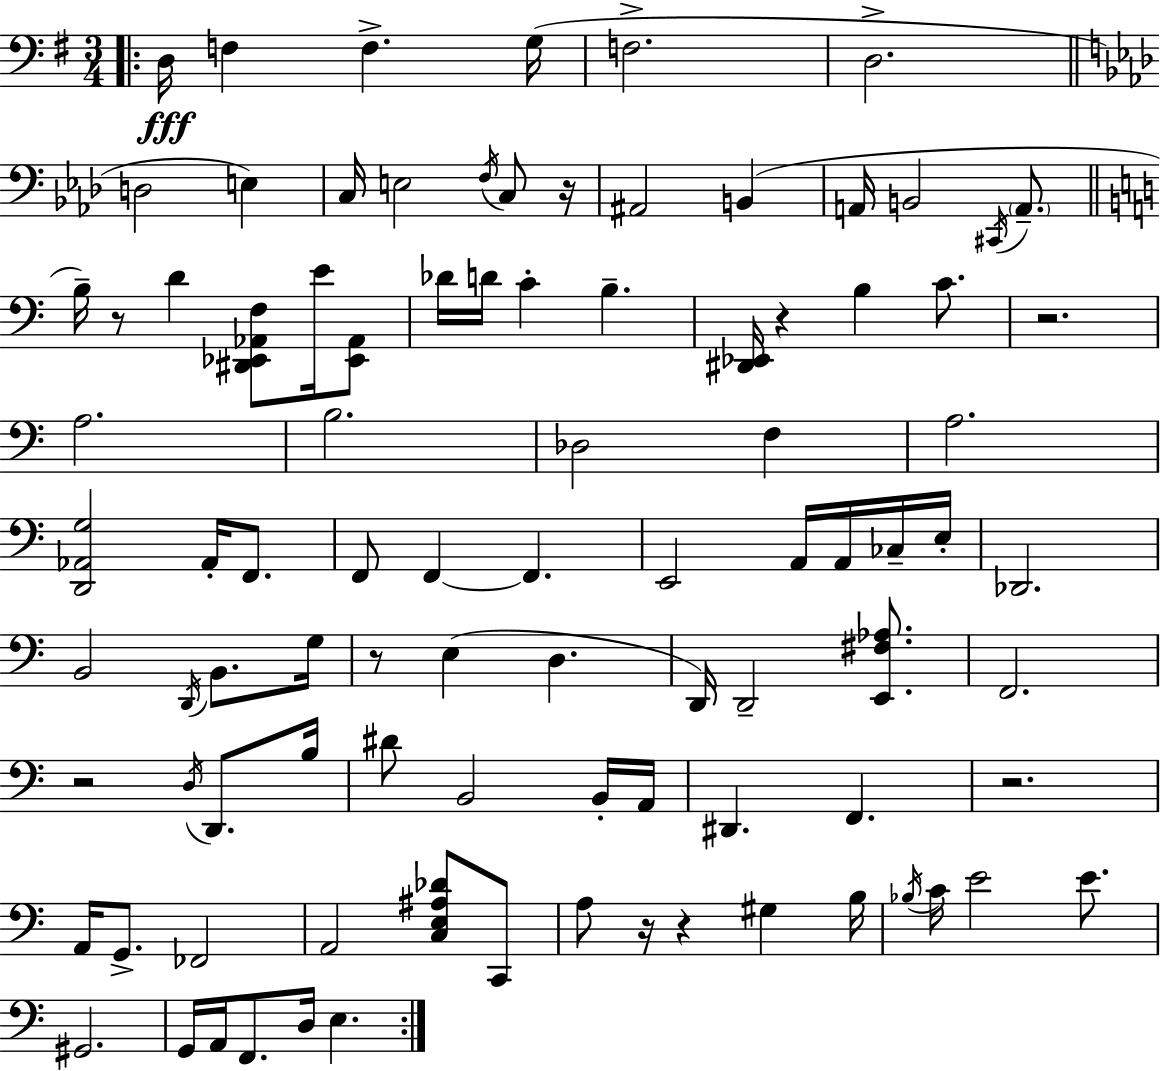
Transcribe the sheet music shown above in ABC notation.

X:1
T:
M:3/4
L:1/8
K:G clef=bass
|: !fff!D,/2 =F,2 !accent!=F,3 (G,/2 | !accent!=F,6 | !accent!D,6 ||
K:Fm clef=bass
=D,4 =E,2) | C,/2 =E,4 {/F,/2} C, z/2 | ^A,,4 (=B,,2 | =A,,/2 =B,,4 {/^C,,/2} !tenuto!=A,,3/2 ||
K:C clef=bass
!tenuto!B,/2) z D2 [^D,,_E,,_A,,F,] =E/2 [_E,,_A,,] | _D/2 =D/2 .C2 !tenuto!B,3 | [^D,,_E,,]/2 z2 B,2 C3/2 | z6 |
A,6 | B,6 | _D,4 F,2 | A,6 |
[D,,_A,,G,]4 ._A,,/2 F,,3/2 | F,, F,,2- F,,3 | E,,4 A,,/2 A,,/2 !tenuto!_C,/2 .E,/2 | _D,,6 |
B,,4 {/D,,/2} B,,3/2 G,/2 | z (E,2 D,3 | D,,/2) !tenuto!D,,4 [E,,^F,_A,]3/2 | F,,6 |
z4 {/D,/2} D,,3/2 B,/2 | ^D B,,4 .B,,/2 A,,/2 | ^D,,3 F,,3 | z6 |
A,,/2 !accent!G,,3/2 _F,,4 | A,,4 [C,E,^A,_D] C,, | A, z/2 z2 ^G,2 B,/2 | {/_B,/2} C/2 E4 E3/2 |
^G,,6 | G,,/2 A,,/2 F,,3/2 D,/2 E,3 :|